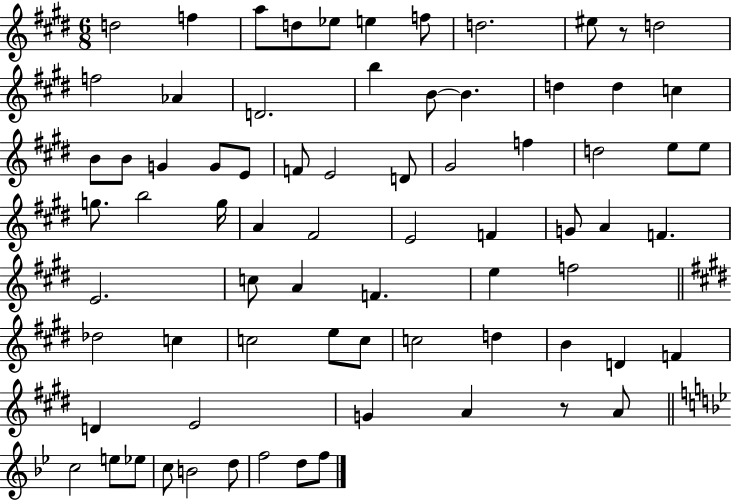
{
  \clef treble
  \numericTimeSignature
  \time 6/8
  \key e \major
  d''2 f''4 | a''8 d''8 ees''8 e''4 f''8 | d''2. | eis''8 r8 d''2 | \break f''2 aes'4 | d'2. | b''4 b'8~ b'4. | d''4 d''4 c''4 | \break b'8 b'8 g'4 g'8 e'8 | f'8 e'2 d'8 | gis'2 f''4 | d''2 e''8 e''8 | \break g''8. b''2 g''16 | a'4 fis'2 | e'2 f'4 | g'8 a'4 f'4. | \break e'2. | c''8 a'4 f'4. | e''4 f''2 | \bar "||" \break \key e \major des''2 c''4 | c''2 e''8 c''8 | c''2 d''4 | b'4 d'4 f'4 | \break d'4 e'2 | g'4 a'4 r8 a'8 | \bar "||" \break \key g \minor c''2 e''8 ees''8 | c''8 b'2 d''8 | f''2 d''8 f''8 | \bar "|."
}